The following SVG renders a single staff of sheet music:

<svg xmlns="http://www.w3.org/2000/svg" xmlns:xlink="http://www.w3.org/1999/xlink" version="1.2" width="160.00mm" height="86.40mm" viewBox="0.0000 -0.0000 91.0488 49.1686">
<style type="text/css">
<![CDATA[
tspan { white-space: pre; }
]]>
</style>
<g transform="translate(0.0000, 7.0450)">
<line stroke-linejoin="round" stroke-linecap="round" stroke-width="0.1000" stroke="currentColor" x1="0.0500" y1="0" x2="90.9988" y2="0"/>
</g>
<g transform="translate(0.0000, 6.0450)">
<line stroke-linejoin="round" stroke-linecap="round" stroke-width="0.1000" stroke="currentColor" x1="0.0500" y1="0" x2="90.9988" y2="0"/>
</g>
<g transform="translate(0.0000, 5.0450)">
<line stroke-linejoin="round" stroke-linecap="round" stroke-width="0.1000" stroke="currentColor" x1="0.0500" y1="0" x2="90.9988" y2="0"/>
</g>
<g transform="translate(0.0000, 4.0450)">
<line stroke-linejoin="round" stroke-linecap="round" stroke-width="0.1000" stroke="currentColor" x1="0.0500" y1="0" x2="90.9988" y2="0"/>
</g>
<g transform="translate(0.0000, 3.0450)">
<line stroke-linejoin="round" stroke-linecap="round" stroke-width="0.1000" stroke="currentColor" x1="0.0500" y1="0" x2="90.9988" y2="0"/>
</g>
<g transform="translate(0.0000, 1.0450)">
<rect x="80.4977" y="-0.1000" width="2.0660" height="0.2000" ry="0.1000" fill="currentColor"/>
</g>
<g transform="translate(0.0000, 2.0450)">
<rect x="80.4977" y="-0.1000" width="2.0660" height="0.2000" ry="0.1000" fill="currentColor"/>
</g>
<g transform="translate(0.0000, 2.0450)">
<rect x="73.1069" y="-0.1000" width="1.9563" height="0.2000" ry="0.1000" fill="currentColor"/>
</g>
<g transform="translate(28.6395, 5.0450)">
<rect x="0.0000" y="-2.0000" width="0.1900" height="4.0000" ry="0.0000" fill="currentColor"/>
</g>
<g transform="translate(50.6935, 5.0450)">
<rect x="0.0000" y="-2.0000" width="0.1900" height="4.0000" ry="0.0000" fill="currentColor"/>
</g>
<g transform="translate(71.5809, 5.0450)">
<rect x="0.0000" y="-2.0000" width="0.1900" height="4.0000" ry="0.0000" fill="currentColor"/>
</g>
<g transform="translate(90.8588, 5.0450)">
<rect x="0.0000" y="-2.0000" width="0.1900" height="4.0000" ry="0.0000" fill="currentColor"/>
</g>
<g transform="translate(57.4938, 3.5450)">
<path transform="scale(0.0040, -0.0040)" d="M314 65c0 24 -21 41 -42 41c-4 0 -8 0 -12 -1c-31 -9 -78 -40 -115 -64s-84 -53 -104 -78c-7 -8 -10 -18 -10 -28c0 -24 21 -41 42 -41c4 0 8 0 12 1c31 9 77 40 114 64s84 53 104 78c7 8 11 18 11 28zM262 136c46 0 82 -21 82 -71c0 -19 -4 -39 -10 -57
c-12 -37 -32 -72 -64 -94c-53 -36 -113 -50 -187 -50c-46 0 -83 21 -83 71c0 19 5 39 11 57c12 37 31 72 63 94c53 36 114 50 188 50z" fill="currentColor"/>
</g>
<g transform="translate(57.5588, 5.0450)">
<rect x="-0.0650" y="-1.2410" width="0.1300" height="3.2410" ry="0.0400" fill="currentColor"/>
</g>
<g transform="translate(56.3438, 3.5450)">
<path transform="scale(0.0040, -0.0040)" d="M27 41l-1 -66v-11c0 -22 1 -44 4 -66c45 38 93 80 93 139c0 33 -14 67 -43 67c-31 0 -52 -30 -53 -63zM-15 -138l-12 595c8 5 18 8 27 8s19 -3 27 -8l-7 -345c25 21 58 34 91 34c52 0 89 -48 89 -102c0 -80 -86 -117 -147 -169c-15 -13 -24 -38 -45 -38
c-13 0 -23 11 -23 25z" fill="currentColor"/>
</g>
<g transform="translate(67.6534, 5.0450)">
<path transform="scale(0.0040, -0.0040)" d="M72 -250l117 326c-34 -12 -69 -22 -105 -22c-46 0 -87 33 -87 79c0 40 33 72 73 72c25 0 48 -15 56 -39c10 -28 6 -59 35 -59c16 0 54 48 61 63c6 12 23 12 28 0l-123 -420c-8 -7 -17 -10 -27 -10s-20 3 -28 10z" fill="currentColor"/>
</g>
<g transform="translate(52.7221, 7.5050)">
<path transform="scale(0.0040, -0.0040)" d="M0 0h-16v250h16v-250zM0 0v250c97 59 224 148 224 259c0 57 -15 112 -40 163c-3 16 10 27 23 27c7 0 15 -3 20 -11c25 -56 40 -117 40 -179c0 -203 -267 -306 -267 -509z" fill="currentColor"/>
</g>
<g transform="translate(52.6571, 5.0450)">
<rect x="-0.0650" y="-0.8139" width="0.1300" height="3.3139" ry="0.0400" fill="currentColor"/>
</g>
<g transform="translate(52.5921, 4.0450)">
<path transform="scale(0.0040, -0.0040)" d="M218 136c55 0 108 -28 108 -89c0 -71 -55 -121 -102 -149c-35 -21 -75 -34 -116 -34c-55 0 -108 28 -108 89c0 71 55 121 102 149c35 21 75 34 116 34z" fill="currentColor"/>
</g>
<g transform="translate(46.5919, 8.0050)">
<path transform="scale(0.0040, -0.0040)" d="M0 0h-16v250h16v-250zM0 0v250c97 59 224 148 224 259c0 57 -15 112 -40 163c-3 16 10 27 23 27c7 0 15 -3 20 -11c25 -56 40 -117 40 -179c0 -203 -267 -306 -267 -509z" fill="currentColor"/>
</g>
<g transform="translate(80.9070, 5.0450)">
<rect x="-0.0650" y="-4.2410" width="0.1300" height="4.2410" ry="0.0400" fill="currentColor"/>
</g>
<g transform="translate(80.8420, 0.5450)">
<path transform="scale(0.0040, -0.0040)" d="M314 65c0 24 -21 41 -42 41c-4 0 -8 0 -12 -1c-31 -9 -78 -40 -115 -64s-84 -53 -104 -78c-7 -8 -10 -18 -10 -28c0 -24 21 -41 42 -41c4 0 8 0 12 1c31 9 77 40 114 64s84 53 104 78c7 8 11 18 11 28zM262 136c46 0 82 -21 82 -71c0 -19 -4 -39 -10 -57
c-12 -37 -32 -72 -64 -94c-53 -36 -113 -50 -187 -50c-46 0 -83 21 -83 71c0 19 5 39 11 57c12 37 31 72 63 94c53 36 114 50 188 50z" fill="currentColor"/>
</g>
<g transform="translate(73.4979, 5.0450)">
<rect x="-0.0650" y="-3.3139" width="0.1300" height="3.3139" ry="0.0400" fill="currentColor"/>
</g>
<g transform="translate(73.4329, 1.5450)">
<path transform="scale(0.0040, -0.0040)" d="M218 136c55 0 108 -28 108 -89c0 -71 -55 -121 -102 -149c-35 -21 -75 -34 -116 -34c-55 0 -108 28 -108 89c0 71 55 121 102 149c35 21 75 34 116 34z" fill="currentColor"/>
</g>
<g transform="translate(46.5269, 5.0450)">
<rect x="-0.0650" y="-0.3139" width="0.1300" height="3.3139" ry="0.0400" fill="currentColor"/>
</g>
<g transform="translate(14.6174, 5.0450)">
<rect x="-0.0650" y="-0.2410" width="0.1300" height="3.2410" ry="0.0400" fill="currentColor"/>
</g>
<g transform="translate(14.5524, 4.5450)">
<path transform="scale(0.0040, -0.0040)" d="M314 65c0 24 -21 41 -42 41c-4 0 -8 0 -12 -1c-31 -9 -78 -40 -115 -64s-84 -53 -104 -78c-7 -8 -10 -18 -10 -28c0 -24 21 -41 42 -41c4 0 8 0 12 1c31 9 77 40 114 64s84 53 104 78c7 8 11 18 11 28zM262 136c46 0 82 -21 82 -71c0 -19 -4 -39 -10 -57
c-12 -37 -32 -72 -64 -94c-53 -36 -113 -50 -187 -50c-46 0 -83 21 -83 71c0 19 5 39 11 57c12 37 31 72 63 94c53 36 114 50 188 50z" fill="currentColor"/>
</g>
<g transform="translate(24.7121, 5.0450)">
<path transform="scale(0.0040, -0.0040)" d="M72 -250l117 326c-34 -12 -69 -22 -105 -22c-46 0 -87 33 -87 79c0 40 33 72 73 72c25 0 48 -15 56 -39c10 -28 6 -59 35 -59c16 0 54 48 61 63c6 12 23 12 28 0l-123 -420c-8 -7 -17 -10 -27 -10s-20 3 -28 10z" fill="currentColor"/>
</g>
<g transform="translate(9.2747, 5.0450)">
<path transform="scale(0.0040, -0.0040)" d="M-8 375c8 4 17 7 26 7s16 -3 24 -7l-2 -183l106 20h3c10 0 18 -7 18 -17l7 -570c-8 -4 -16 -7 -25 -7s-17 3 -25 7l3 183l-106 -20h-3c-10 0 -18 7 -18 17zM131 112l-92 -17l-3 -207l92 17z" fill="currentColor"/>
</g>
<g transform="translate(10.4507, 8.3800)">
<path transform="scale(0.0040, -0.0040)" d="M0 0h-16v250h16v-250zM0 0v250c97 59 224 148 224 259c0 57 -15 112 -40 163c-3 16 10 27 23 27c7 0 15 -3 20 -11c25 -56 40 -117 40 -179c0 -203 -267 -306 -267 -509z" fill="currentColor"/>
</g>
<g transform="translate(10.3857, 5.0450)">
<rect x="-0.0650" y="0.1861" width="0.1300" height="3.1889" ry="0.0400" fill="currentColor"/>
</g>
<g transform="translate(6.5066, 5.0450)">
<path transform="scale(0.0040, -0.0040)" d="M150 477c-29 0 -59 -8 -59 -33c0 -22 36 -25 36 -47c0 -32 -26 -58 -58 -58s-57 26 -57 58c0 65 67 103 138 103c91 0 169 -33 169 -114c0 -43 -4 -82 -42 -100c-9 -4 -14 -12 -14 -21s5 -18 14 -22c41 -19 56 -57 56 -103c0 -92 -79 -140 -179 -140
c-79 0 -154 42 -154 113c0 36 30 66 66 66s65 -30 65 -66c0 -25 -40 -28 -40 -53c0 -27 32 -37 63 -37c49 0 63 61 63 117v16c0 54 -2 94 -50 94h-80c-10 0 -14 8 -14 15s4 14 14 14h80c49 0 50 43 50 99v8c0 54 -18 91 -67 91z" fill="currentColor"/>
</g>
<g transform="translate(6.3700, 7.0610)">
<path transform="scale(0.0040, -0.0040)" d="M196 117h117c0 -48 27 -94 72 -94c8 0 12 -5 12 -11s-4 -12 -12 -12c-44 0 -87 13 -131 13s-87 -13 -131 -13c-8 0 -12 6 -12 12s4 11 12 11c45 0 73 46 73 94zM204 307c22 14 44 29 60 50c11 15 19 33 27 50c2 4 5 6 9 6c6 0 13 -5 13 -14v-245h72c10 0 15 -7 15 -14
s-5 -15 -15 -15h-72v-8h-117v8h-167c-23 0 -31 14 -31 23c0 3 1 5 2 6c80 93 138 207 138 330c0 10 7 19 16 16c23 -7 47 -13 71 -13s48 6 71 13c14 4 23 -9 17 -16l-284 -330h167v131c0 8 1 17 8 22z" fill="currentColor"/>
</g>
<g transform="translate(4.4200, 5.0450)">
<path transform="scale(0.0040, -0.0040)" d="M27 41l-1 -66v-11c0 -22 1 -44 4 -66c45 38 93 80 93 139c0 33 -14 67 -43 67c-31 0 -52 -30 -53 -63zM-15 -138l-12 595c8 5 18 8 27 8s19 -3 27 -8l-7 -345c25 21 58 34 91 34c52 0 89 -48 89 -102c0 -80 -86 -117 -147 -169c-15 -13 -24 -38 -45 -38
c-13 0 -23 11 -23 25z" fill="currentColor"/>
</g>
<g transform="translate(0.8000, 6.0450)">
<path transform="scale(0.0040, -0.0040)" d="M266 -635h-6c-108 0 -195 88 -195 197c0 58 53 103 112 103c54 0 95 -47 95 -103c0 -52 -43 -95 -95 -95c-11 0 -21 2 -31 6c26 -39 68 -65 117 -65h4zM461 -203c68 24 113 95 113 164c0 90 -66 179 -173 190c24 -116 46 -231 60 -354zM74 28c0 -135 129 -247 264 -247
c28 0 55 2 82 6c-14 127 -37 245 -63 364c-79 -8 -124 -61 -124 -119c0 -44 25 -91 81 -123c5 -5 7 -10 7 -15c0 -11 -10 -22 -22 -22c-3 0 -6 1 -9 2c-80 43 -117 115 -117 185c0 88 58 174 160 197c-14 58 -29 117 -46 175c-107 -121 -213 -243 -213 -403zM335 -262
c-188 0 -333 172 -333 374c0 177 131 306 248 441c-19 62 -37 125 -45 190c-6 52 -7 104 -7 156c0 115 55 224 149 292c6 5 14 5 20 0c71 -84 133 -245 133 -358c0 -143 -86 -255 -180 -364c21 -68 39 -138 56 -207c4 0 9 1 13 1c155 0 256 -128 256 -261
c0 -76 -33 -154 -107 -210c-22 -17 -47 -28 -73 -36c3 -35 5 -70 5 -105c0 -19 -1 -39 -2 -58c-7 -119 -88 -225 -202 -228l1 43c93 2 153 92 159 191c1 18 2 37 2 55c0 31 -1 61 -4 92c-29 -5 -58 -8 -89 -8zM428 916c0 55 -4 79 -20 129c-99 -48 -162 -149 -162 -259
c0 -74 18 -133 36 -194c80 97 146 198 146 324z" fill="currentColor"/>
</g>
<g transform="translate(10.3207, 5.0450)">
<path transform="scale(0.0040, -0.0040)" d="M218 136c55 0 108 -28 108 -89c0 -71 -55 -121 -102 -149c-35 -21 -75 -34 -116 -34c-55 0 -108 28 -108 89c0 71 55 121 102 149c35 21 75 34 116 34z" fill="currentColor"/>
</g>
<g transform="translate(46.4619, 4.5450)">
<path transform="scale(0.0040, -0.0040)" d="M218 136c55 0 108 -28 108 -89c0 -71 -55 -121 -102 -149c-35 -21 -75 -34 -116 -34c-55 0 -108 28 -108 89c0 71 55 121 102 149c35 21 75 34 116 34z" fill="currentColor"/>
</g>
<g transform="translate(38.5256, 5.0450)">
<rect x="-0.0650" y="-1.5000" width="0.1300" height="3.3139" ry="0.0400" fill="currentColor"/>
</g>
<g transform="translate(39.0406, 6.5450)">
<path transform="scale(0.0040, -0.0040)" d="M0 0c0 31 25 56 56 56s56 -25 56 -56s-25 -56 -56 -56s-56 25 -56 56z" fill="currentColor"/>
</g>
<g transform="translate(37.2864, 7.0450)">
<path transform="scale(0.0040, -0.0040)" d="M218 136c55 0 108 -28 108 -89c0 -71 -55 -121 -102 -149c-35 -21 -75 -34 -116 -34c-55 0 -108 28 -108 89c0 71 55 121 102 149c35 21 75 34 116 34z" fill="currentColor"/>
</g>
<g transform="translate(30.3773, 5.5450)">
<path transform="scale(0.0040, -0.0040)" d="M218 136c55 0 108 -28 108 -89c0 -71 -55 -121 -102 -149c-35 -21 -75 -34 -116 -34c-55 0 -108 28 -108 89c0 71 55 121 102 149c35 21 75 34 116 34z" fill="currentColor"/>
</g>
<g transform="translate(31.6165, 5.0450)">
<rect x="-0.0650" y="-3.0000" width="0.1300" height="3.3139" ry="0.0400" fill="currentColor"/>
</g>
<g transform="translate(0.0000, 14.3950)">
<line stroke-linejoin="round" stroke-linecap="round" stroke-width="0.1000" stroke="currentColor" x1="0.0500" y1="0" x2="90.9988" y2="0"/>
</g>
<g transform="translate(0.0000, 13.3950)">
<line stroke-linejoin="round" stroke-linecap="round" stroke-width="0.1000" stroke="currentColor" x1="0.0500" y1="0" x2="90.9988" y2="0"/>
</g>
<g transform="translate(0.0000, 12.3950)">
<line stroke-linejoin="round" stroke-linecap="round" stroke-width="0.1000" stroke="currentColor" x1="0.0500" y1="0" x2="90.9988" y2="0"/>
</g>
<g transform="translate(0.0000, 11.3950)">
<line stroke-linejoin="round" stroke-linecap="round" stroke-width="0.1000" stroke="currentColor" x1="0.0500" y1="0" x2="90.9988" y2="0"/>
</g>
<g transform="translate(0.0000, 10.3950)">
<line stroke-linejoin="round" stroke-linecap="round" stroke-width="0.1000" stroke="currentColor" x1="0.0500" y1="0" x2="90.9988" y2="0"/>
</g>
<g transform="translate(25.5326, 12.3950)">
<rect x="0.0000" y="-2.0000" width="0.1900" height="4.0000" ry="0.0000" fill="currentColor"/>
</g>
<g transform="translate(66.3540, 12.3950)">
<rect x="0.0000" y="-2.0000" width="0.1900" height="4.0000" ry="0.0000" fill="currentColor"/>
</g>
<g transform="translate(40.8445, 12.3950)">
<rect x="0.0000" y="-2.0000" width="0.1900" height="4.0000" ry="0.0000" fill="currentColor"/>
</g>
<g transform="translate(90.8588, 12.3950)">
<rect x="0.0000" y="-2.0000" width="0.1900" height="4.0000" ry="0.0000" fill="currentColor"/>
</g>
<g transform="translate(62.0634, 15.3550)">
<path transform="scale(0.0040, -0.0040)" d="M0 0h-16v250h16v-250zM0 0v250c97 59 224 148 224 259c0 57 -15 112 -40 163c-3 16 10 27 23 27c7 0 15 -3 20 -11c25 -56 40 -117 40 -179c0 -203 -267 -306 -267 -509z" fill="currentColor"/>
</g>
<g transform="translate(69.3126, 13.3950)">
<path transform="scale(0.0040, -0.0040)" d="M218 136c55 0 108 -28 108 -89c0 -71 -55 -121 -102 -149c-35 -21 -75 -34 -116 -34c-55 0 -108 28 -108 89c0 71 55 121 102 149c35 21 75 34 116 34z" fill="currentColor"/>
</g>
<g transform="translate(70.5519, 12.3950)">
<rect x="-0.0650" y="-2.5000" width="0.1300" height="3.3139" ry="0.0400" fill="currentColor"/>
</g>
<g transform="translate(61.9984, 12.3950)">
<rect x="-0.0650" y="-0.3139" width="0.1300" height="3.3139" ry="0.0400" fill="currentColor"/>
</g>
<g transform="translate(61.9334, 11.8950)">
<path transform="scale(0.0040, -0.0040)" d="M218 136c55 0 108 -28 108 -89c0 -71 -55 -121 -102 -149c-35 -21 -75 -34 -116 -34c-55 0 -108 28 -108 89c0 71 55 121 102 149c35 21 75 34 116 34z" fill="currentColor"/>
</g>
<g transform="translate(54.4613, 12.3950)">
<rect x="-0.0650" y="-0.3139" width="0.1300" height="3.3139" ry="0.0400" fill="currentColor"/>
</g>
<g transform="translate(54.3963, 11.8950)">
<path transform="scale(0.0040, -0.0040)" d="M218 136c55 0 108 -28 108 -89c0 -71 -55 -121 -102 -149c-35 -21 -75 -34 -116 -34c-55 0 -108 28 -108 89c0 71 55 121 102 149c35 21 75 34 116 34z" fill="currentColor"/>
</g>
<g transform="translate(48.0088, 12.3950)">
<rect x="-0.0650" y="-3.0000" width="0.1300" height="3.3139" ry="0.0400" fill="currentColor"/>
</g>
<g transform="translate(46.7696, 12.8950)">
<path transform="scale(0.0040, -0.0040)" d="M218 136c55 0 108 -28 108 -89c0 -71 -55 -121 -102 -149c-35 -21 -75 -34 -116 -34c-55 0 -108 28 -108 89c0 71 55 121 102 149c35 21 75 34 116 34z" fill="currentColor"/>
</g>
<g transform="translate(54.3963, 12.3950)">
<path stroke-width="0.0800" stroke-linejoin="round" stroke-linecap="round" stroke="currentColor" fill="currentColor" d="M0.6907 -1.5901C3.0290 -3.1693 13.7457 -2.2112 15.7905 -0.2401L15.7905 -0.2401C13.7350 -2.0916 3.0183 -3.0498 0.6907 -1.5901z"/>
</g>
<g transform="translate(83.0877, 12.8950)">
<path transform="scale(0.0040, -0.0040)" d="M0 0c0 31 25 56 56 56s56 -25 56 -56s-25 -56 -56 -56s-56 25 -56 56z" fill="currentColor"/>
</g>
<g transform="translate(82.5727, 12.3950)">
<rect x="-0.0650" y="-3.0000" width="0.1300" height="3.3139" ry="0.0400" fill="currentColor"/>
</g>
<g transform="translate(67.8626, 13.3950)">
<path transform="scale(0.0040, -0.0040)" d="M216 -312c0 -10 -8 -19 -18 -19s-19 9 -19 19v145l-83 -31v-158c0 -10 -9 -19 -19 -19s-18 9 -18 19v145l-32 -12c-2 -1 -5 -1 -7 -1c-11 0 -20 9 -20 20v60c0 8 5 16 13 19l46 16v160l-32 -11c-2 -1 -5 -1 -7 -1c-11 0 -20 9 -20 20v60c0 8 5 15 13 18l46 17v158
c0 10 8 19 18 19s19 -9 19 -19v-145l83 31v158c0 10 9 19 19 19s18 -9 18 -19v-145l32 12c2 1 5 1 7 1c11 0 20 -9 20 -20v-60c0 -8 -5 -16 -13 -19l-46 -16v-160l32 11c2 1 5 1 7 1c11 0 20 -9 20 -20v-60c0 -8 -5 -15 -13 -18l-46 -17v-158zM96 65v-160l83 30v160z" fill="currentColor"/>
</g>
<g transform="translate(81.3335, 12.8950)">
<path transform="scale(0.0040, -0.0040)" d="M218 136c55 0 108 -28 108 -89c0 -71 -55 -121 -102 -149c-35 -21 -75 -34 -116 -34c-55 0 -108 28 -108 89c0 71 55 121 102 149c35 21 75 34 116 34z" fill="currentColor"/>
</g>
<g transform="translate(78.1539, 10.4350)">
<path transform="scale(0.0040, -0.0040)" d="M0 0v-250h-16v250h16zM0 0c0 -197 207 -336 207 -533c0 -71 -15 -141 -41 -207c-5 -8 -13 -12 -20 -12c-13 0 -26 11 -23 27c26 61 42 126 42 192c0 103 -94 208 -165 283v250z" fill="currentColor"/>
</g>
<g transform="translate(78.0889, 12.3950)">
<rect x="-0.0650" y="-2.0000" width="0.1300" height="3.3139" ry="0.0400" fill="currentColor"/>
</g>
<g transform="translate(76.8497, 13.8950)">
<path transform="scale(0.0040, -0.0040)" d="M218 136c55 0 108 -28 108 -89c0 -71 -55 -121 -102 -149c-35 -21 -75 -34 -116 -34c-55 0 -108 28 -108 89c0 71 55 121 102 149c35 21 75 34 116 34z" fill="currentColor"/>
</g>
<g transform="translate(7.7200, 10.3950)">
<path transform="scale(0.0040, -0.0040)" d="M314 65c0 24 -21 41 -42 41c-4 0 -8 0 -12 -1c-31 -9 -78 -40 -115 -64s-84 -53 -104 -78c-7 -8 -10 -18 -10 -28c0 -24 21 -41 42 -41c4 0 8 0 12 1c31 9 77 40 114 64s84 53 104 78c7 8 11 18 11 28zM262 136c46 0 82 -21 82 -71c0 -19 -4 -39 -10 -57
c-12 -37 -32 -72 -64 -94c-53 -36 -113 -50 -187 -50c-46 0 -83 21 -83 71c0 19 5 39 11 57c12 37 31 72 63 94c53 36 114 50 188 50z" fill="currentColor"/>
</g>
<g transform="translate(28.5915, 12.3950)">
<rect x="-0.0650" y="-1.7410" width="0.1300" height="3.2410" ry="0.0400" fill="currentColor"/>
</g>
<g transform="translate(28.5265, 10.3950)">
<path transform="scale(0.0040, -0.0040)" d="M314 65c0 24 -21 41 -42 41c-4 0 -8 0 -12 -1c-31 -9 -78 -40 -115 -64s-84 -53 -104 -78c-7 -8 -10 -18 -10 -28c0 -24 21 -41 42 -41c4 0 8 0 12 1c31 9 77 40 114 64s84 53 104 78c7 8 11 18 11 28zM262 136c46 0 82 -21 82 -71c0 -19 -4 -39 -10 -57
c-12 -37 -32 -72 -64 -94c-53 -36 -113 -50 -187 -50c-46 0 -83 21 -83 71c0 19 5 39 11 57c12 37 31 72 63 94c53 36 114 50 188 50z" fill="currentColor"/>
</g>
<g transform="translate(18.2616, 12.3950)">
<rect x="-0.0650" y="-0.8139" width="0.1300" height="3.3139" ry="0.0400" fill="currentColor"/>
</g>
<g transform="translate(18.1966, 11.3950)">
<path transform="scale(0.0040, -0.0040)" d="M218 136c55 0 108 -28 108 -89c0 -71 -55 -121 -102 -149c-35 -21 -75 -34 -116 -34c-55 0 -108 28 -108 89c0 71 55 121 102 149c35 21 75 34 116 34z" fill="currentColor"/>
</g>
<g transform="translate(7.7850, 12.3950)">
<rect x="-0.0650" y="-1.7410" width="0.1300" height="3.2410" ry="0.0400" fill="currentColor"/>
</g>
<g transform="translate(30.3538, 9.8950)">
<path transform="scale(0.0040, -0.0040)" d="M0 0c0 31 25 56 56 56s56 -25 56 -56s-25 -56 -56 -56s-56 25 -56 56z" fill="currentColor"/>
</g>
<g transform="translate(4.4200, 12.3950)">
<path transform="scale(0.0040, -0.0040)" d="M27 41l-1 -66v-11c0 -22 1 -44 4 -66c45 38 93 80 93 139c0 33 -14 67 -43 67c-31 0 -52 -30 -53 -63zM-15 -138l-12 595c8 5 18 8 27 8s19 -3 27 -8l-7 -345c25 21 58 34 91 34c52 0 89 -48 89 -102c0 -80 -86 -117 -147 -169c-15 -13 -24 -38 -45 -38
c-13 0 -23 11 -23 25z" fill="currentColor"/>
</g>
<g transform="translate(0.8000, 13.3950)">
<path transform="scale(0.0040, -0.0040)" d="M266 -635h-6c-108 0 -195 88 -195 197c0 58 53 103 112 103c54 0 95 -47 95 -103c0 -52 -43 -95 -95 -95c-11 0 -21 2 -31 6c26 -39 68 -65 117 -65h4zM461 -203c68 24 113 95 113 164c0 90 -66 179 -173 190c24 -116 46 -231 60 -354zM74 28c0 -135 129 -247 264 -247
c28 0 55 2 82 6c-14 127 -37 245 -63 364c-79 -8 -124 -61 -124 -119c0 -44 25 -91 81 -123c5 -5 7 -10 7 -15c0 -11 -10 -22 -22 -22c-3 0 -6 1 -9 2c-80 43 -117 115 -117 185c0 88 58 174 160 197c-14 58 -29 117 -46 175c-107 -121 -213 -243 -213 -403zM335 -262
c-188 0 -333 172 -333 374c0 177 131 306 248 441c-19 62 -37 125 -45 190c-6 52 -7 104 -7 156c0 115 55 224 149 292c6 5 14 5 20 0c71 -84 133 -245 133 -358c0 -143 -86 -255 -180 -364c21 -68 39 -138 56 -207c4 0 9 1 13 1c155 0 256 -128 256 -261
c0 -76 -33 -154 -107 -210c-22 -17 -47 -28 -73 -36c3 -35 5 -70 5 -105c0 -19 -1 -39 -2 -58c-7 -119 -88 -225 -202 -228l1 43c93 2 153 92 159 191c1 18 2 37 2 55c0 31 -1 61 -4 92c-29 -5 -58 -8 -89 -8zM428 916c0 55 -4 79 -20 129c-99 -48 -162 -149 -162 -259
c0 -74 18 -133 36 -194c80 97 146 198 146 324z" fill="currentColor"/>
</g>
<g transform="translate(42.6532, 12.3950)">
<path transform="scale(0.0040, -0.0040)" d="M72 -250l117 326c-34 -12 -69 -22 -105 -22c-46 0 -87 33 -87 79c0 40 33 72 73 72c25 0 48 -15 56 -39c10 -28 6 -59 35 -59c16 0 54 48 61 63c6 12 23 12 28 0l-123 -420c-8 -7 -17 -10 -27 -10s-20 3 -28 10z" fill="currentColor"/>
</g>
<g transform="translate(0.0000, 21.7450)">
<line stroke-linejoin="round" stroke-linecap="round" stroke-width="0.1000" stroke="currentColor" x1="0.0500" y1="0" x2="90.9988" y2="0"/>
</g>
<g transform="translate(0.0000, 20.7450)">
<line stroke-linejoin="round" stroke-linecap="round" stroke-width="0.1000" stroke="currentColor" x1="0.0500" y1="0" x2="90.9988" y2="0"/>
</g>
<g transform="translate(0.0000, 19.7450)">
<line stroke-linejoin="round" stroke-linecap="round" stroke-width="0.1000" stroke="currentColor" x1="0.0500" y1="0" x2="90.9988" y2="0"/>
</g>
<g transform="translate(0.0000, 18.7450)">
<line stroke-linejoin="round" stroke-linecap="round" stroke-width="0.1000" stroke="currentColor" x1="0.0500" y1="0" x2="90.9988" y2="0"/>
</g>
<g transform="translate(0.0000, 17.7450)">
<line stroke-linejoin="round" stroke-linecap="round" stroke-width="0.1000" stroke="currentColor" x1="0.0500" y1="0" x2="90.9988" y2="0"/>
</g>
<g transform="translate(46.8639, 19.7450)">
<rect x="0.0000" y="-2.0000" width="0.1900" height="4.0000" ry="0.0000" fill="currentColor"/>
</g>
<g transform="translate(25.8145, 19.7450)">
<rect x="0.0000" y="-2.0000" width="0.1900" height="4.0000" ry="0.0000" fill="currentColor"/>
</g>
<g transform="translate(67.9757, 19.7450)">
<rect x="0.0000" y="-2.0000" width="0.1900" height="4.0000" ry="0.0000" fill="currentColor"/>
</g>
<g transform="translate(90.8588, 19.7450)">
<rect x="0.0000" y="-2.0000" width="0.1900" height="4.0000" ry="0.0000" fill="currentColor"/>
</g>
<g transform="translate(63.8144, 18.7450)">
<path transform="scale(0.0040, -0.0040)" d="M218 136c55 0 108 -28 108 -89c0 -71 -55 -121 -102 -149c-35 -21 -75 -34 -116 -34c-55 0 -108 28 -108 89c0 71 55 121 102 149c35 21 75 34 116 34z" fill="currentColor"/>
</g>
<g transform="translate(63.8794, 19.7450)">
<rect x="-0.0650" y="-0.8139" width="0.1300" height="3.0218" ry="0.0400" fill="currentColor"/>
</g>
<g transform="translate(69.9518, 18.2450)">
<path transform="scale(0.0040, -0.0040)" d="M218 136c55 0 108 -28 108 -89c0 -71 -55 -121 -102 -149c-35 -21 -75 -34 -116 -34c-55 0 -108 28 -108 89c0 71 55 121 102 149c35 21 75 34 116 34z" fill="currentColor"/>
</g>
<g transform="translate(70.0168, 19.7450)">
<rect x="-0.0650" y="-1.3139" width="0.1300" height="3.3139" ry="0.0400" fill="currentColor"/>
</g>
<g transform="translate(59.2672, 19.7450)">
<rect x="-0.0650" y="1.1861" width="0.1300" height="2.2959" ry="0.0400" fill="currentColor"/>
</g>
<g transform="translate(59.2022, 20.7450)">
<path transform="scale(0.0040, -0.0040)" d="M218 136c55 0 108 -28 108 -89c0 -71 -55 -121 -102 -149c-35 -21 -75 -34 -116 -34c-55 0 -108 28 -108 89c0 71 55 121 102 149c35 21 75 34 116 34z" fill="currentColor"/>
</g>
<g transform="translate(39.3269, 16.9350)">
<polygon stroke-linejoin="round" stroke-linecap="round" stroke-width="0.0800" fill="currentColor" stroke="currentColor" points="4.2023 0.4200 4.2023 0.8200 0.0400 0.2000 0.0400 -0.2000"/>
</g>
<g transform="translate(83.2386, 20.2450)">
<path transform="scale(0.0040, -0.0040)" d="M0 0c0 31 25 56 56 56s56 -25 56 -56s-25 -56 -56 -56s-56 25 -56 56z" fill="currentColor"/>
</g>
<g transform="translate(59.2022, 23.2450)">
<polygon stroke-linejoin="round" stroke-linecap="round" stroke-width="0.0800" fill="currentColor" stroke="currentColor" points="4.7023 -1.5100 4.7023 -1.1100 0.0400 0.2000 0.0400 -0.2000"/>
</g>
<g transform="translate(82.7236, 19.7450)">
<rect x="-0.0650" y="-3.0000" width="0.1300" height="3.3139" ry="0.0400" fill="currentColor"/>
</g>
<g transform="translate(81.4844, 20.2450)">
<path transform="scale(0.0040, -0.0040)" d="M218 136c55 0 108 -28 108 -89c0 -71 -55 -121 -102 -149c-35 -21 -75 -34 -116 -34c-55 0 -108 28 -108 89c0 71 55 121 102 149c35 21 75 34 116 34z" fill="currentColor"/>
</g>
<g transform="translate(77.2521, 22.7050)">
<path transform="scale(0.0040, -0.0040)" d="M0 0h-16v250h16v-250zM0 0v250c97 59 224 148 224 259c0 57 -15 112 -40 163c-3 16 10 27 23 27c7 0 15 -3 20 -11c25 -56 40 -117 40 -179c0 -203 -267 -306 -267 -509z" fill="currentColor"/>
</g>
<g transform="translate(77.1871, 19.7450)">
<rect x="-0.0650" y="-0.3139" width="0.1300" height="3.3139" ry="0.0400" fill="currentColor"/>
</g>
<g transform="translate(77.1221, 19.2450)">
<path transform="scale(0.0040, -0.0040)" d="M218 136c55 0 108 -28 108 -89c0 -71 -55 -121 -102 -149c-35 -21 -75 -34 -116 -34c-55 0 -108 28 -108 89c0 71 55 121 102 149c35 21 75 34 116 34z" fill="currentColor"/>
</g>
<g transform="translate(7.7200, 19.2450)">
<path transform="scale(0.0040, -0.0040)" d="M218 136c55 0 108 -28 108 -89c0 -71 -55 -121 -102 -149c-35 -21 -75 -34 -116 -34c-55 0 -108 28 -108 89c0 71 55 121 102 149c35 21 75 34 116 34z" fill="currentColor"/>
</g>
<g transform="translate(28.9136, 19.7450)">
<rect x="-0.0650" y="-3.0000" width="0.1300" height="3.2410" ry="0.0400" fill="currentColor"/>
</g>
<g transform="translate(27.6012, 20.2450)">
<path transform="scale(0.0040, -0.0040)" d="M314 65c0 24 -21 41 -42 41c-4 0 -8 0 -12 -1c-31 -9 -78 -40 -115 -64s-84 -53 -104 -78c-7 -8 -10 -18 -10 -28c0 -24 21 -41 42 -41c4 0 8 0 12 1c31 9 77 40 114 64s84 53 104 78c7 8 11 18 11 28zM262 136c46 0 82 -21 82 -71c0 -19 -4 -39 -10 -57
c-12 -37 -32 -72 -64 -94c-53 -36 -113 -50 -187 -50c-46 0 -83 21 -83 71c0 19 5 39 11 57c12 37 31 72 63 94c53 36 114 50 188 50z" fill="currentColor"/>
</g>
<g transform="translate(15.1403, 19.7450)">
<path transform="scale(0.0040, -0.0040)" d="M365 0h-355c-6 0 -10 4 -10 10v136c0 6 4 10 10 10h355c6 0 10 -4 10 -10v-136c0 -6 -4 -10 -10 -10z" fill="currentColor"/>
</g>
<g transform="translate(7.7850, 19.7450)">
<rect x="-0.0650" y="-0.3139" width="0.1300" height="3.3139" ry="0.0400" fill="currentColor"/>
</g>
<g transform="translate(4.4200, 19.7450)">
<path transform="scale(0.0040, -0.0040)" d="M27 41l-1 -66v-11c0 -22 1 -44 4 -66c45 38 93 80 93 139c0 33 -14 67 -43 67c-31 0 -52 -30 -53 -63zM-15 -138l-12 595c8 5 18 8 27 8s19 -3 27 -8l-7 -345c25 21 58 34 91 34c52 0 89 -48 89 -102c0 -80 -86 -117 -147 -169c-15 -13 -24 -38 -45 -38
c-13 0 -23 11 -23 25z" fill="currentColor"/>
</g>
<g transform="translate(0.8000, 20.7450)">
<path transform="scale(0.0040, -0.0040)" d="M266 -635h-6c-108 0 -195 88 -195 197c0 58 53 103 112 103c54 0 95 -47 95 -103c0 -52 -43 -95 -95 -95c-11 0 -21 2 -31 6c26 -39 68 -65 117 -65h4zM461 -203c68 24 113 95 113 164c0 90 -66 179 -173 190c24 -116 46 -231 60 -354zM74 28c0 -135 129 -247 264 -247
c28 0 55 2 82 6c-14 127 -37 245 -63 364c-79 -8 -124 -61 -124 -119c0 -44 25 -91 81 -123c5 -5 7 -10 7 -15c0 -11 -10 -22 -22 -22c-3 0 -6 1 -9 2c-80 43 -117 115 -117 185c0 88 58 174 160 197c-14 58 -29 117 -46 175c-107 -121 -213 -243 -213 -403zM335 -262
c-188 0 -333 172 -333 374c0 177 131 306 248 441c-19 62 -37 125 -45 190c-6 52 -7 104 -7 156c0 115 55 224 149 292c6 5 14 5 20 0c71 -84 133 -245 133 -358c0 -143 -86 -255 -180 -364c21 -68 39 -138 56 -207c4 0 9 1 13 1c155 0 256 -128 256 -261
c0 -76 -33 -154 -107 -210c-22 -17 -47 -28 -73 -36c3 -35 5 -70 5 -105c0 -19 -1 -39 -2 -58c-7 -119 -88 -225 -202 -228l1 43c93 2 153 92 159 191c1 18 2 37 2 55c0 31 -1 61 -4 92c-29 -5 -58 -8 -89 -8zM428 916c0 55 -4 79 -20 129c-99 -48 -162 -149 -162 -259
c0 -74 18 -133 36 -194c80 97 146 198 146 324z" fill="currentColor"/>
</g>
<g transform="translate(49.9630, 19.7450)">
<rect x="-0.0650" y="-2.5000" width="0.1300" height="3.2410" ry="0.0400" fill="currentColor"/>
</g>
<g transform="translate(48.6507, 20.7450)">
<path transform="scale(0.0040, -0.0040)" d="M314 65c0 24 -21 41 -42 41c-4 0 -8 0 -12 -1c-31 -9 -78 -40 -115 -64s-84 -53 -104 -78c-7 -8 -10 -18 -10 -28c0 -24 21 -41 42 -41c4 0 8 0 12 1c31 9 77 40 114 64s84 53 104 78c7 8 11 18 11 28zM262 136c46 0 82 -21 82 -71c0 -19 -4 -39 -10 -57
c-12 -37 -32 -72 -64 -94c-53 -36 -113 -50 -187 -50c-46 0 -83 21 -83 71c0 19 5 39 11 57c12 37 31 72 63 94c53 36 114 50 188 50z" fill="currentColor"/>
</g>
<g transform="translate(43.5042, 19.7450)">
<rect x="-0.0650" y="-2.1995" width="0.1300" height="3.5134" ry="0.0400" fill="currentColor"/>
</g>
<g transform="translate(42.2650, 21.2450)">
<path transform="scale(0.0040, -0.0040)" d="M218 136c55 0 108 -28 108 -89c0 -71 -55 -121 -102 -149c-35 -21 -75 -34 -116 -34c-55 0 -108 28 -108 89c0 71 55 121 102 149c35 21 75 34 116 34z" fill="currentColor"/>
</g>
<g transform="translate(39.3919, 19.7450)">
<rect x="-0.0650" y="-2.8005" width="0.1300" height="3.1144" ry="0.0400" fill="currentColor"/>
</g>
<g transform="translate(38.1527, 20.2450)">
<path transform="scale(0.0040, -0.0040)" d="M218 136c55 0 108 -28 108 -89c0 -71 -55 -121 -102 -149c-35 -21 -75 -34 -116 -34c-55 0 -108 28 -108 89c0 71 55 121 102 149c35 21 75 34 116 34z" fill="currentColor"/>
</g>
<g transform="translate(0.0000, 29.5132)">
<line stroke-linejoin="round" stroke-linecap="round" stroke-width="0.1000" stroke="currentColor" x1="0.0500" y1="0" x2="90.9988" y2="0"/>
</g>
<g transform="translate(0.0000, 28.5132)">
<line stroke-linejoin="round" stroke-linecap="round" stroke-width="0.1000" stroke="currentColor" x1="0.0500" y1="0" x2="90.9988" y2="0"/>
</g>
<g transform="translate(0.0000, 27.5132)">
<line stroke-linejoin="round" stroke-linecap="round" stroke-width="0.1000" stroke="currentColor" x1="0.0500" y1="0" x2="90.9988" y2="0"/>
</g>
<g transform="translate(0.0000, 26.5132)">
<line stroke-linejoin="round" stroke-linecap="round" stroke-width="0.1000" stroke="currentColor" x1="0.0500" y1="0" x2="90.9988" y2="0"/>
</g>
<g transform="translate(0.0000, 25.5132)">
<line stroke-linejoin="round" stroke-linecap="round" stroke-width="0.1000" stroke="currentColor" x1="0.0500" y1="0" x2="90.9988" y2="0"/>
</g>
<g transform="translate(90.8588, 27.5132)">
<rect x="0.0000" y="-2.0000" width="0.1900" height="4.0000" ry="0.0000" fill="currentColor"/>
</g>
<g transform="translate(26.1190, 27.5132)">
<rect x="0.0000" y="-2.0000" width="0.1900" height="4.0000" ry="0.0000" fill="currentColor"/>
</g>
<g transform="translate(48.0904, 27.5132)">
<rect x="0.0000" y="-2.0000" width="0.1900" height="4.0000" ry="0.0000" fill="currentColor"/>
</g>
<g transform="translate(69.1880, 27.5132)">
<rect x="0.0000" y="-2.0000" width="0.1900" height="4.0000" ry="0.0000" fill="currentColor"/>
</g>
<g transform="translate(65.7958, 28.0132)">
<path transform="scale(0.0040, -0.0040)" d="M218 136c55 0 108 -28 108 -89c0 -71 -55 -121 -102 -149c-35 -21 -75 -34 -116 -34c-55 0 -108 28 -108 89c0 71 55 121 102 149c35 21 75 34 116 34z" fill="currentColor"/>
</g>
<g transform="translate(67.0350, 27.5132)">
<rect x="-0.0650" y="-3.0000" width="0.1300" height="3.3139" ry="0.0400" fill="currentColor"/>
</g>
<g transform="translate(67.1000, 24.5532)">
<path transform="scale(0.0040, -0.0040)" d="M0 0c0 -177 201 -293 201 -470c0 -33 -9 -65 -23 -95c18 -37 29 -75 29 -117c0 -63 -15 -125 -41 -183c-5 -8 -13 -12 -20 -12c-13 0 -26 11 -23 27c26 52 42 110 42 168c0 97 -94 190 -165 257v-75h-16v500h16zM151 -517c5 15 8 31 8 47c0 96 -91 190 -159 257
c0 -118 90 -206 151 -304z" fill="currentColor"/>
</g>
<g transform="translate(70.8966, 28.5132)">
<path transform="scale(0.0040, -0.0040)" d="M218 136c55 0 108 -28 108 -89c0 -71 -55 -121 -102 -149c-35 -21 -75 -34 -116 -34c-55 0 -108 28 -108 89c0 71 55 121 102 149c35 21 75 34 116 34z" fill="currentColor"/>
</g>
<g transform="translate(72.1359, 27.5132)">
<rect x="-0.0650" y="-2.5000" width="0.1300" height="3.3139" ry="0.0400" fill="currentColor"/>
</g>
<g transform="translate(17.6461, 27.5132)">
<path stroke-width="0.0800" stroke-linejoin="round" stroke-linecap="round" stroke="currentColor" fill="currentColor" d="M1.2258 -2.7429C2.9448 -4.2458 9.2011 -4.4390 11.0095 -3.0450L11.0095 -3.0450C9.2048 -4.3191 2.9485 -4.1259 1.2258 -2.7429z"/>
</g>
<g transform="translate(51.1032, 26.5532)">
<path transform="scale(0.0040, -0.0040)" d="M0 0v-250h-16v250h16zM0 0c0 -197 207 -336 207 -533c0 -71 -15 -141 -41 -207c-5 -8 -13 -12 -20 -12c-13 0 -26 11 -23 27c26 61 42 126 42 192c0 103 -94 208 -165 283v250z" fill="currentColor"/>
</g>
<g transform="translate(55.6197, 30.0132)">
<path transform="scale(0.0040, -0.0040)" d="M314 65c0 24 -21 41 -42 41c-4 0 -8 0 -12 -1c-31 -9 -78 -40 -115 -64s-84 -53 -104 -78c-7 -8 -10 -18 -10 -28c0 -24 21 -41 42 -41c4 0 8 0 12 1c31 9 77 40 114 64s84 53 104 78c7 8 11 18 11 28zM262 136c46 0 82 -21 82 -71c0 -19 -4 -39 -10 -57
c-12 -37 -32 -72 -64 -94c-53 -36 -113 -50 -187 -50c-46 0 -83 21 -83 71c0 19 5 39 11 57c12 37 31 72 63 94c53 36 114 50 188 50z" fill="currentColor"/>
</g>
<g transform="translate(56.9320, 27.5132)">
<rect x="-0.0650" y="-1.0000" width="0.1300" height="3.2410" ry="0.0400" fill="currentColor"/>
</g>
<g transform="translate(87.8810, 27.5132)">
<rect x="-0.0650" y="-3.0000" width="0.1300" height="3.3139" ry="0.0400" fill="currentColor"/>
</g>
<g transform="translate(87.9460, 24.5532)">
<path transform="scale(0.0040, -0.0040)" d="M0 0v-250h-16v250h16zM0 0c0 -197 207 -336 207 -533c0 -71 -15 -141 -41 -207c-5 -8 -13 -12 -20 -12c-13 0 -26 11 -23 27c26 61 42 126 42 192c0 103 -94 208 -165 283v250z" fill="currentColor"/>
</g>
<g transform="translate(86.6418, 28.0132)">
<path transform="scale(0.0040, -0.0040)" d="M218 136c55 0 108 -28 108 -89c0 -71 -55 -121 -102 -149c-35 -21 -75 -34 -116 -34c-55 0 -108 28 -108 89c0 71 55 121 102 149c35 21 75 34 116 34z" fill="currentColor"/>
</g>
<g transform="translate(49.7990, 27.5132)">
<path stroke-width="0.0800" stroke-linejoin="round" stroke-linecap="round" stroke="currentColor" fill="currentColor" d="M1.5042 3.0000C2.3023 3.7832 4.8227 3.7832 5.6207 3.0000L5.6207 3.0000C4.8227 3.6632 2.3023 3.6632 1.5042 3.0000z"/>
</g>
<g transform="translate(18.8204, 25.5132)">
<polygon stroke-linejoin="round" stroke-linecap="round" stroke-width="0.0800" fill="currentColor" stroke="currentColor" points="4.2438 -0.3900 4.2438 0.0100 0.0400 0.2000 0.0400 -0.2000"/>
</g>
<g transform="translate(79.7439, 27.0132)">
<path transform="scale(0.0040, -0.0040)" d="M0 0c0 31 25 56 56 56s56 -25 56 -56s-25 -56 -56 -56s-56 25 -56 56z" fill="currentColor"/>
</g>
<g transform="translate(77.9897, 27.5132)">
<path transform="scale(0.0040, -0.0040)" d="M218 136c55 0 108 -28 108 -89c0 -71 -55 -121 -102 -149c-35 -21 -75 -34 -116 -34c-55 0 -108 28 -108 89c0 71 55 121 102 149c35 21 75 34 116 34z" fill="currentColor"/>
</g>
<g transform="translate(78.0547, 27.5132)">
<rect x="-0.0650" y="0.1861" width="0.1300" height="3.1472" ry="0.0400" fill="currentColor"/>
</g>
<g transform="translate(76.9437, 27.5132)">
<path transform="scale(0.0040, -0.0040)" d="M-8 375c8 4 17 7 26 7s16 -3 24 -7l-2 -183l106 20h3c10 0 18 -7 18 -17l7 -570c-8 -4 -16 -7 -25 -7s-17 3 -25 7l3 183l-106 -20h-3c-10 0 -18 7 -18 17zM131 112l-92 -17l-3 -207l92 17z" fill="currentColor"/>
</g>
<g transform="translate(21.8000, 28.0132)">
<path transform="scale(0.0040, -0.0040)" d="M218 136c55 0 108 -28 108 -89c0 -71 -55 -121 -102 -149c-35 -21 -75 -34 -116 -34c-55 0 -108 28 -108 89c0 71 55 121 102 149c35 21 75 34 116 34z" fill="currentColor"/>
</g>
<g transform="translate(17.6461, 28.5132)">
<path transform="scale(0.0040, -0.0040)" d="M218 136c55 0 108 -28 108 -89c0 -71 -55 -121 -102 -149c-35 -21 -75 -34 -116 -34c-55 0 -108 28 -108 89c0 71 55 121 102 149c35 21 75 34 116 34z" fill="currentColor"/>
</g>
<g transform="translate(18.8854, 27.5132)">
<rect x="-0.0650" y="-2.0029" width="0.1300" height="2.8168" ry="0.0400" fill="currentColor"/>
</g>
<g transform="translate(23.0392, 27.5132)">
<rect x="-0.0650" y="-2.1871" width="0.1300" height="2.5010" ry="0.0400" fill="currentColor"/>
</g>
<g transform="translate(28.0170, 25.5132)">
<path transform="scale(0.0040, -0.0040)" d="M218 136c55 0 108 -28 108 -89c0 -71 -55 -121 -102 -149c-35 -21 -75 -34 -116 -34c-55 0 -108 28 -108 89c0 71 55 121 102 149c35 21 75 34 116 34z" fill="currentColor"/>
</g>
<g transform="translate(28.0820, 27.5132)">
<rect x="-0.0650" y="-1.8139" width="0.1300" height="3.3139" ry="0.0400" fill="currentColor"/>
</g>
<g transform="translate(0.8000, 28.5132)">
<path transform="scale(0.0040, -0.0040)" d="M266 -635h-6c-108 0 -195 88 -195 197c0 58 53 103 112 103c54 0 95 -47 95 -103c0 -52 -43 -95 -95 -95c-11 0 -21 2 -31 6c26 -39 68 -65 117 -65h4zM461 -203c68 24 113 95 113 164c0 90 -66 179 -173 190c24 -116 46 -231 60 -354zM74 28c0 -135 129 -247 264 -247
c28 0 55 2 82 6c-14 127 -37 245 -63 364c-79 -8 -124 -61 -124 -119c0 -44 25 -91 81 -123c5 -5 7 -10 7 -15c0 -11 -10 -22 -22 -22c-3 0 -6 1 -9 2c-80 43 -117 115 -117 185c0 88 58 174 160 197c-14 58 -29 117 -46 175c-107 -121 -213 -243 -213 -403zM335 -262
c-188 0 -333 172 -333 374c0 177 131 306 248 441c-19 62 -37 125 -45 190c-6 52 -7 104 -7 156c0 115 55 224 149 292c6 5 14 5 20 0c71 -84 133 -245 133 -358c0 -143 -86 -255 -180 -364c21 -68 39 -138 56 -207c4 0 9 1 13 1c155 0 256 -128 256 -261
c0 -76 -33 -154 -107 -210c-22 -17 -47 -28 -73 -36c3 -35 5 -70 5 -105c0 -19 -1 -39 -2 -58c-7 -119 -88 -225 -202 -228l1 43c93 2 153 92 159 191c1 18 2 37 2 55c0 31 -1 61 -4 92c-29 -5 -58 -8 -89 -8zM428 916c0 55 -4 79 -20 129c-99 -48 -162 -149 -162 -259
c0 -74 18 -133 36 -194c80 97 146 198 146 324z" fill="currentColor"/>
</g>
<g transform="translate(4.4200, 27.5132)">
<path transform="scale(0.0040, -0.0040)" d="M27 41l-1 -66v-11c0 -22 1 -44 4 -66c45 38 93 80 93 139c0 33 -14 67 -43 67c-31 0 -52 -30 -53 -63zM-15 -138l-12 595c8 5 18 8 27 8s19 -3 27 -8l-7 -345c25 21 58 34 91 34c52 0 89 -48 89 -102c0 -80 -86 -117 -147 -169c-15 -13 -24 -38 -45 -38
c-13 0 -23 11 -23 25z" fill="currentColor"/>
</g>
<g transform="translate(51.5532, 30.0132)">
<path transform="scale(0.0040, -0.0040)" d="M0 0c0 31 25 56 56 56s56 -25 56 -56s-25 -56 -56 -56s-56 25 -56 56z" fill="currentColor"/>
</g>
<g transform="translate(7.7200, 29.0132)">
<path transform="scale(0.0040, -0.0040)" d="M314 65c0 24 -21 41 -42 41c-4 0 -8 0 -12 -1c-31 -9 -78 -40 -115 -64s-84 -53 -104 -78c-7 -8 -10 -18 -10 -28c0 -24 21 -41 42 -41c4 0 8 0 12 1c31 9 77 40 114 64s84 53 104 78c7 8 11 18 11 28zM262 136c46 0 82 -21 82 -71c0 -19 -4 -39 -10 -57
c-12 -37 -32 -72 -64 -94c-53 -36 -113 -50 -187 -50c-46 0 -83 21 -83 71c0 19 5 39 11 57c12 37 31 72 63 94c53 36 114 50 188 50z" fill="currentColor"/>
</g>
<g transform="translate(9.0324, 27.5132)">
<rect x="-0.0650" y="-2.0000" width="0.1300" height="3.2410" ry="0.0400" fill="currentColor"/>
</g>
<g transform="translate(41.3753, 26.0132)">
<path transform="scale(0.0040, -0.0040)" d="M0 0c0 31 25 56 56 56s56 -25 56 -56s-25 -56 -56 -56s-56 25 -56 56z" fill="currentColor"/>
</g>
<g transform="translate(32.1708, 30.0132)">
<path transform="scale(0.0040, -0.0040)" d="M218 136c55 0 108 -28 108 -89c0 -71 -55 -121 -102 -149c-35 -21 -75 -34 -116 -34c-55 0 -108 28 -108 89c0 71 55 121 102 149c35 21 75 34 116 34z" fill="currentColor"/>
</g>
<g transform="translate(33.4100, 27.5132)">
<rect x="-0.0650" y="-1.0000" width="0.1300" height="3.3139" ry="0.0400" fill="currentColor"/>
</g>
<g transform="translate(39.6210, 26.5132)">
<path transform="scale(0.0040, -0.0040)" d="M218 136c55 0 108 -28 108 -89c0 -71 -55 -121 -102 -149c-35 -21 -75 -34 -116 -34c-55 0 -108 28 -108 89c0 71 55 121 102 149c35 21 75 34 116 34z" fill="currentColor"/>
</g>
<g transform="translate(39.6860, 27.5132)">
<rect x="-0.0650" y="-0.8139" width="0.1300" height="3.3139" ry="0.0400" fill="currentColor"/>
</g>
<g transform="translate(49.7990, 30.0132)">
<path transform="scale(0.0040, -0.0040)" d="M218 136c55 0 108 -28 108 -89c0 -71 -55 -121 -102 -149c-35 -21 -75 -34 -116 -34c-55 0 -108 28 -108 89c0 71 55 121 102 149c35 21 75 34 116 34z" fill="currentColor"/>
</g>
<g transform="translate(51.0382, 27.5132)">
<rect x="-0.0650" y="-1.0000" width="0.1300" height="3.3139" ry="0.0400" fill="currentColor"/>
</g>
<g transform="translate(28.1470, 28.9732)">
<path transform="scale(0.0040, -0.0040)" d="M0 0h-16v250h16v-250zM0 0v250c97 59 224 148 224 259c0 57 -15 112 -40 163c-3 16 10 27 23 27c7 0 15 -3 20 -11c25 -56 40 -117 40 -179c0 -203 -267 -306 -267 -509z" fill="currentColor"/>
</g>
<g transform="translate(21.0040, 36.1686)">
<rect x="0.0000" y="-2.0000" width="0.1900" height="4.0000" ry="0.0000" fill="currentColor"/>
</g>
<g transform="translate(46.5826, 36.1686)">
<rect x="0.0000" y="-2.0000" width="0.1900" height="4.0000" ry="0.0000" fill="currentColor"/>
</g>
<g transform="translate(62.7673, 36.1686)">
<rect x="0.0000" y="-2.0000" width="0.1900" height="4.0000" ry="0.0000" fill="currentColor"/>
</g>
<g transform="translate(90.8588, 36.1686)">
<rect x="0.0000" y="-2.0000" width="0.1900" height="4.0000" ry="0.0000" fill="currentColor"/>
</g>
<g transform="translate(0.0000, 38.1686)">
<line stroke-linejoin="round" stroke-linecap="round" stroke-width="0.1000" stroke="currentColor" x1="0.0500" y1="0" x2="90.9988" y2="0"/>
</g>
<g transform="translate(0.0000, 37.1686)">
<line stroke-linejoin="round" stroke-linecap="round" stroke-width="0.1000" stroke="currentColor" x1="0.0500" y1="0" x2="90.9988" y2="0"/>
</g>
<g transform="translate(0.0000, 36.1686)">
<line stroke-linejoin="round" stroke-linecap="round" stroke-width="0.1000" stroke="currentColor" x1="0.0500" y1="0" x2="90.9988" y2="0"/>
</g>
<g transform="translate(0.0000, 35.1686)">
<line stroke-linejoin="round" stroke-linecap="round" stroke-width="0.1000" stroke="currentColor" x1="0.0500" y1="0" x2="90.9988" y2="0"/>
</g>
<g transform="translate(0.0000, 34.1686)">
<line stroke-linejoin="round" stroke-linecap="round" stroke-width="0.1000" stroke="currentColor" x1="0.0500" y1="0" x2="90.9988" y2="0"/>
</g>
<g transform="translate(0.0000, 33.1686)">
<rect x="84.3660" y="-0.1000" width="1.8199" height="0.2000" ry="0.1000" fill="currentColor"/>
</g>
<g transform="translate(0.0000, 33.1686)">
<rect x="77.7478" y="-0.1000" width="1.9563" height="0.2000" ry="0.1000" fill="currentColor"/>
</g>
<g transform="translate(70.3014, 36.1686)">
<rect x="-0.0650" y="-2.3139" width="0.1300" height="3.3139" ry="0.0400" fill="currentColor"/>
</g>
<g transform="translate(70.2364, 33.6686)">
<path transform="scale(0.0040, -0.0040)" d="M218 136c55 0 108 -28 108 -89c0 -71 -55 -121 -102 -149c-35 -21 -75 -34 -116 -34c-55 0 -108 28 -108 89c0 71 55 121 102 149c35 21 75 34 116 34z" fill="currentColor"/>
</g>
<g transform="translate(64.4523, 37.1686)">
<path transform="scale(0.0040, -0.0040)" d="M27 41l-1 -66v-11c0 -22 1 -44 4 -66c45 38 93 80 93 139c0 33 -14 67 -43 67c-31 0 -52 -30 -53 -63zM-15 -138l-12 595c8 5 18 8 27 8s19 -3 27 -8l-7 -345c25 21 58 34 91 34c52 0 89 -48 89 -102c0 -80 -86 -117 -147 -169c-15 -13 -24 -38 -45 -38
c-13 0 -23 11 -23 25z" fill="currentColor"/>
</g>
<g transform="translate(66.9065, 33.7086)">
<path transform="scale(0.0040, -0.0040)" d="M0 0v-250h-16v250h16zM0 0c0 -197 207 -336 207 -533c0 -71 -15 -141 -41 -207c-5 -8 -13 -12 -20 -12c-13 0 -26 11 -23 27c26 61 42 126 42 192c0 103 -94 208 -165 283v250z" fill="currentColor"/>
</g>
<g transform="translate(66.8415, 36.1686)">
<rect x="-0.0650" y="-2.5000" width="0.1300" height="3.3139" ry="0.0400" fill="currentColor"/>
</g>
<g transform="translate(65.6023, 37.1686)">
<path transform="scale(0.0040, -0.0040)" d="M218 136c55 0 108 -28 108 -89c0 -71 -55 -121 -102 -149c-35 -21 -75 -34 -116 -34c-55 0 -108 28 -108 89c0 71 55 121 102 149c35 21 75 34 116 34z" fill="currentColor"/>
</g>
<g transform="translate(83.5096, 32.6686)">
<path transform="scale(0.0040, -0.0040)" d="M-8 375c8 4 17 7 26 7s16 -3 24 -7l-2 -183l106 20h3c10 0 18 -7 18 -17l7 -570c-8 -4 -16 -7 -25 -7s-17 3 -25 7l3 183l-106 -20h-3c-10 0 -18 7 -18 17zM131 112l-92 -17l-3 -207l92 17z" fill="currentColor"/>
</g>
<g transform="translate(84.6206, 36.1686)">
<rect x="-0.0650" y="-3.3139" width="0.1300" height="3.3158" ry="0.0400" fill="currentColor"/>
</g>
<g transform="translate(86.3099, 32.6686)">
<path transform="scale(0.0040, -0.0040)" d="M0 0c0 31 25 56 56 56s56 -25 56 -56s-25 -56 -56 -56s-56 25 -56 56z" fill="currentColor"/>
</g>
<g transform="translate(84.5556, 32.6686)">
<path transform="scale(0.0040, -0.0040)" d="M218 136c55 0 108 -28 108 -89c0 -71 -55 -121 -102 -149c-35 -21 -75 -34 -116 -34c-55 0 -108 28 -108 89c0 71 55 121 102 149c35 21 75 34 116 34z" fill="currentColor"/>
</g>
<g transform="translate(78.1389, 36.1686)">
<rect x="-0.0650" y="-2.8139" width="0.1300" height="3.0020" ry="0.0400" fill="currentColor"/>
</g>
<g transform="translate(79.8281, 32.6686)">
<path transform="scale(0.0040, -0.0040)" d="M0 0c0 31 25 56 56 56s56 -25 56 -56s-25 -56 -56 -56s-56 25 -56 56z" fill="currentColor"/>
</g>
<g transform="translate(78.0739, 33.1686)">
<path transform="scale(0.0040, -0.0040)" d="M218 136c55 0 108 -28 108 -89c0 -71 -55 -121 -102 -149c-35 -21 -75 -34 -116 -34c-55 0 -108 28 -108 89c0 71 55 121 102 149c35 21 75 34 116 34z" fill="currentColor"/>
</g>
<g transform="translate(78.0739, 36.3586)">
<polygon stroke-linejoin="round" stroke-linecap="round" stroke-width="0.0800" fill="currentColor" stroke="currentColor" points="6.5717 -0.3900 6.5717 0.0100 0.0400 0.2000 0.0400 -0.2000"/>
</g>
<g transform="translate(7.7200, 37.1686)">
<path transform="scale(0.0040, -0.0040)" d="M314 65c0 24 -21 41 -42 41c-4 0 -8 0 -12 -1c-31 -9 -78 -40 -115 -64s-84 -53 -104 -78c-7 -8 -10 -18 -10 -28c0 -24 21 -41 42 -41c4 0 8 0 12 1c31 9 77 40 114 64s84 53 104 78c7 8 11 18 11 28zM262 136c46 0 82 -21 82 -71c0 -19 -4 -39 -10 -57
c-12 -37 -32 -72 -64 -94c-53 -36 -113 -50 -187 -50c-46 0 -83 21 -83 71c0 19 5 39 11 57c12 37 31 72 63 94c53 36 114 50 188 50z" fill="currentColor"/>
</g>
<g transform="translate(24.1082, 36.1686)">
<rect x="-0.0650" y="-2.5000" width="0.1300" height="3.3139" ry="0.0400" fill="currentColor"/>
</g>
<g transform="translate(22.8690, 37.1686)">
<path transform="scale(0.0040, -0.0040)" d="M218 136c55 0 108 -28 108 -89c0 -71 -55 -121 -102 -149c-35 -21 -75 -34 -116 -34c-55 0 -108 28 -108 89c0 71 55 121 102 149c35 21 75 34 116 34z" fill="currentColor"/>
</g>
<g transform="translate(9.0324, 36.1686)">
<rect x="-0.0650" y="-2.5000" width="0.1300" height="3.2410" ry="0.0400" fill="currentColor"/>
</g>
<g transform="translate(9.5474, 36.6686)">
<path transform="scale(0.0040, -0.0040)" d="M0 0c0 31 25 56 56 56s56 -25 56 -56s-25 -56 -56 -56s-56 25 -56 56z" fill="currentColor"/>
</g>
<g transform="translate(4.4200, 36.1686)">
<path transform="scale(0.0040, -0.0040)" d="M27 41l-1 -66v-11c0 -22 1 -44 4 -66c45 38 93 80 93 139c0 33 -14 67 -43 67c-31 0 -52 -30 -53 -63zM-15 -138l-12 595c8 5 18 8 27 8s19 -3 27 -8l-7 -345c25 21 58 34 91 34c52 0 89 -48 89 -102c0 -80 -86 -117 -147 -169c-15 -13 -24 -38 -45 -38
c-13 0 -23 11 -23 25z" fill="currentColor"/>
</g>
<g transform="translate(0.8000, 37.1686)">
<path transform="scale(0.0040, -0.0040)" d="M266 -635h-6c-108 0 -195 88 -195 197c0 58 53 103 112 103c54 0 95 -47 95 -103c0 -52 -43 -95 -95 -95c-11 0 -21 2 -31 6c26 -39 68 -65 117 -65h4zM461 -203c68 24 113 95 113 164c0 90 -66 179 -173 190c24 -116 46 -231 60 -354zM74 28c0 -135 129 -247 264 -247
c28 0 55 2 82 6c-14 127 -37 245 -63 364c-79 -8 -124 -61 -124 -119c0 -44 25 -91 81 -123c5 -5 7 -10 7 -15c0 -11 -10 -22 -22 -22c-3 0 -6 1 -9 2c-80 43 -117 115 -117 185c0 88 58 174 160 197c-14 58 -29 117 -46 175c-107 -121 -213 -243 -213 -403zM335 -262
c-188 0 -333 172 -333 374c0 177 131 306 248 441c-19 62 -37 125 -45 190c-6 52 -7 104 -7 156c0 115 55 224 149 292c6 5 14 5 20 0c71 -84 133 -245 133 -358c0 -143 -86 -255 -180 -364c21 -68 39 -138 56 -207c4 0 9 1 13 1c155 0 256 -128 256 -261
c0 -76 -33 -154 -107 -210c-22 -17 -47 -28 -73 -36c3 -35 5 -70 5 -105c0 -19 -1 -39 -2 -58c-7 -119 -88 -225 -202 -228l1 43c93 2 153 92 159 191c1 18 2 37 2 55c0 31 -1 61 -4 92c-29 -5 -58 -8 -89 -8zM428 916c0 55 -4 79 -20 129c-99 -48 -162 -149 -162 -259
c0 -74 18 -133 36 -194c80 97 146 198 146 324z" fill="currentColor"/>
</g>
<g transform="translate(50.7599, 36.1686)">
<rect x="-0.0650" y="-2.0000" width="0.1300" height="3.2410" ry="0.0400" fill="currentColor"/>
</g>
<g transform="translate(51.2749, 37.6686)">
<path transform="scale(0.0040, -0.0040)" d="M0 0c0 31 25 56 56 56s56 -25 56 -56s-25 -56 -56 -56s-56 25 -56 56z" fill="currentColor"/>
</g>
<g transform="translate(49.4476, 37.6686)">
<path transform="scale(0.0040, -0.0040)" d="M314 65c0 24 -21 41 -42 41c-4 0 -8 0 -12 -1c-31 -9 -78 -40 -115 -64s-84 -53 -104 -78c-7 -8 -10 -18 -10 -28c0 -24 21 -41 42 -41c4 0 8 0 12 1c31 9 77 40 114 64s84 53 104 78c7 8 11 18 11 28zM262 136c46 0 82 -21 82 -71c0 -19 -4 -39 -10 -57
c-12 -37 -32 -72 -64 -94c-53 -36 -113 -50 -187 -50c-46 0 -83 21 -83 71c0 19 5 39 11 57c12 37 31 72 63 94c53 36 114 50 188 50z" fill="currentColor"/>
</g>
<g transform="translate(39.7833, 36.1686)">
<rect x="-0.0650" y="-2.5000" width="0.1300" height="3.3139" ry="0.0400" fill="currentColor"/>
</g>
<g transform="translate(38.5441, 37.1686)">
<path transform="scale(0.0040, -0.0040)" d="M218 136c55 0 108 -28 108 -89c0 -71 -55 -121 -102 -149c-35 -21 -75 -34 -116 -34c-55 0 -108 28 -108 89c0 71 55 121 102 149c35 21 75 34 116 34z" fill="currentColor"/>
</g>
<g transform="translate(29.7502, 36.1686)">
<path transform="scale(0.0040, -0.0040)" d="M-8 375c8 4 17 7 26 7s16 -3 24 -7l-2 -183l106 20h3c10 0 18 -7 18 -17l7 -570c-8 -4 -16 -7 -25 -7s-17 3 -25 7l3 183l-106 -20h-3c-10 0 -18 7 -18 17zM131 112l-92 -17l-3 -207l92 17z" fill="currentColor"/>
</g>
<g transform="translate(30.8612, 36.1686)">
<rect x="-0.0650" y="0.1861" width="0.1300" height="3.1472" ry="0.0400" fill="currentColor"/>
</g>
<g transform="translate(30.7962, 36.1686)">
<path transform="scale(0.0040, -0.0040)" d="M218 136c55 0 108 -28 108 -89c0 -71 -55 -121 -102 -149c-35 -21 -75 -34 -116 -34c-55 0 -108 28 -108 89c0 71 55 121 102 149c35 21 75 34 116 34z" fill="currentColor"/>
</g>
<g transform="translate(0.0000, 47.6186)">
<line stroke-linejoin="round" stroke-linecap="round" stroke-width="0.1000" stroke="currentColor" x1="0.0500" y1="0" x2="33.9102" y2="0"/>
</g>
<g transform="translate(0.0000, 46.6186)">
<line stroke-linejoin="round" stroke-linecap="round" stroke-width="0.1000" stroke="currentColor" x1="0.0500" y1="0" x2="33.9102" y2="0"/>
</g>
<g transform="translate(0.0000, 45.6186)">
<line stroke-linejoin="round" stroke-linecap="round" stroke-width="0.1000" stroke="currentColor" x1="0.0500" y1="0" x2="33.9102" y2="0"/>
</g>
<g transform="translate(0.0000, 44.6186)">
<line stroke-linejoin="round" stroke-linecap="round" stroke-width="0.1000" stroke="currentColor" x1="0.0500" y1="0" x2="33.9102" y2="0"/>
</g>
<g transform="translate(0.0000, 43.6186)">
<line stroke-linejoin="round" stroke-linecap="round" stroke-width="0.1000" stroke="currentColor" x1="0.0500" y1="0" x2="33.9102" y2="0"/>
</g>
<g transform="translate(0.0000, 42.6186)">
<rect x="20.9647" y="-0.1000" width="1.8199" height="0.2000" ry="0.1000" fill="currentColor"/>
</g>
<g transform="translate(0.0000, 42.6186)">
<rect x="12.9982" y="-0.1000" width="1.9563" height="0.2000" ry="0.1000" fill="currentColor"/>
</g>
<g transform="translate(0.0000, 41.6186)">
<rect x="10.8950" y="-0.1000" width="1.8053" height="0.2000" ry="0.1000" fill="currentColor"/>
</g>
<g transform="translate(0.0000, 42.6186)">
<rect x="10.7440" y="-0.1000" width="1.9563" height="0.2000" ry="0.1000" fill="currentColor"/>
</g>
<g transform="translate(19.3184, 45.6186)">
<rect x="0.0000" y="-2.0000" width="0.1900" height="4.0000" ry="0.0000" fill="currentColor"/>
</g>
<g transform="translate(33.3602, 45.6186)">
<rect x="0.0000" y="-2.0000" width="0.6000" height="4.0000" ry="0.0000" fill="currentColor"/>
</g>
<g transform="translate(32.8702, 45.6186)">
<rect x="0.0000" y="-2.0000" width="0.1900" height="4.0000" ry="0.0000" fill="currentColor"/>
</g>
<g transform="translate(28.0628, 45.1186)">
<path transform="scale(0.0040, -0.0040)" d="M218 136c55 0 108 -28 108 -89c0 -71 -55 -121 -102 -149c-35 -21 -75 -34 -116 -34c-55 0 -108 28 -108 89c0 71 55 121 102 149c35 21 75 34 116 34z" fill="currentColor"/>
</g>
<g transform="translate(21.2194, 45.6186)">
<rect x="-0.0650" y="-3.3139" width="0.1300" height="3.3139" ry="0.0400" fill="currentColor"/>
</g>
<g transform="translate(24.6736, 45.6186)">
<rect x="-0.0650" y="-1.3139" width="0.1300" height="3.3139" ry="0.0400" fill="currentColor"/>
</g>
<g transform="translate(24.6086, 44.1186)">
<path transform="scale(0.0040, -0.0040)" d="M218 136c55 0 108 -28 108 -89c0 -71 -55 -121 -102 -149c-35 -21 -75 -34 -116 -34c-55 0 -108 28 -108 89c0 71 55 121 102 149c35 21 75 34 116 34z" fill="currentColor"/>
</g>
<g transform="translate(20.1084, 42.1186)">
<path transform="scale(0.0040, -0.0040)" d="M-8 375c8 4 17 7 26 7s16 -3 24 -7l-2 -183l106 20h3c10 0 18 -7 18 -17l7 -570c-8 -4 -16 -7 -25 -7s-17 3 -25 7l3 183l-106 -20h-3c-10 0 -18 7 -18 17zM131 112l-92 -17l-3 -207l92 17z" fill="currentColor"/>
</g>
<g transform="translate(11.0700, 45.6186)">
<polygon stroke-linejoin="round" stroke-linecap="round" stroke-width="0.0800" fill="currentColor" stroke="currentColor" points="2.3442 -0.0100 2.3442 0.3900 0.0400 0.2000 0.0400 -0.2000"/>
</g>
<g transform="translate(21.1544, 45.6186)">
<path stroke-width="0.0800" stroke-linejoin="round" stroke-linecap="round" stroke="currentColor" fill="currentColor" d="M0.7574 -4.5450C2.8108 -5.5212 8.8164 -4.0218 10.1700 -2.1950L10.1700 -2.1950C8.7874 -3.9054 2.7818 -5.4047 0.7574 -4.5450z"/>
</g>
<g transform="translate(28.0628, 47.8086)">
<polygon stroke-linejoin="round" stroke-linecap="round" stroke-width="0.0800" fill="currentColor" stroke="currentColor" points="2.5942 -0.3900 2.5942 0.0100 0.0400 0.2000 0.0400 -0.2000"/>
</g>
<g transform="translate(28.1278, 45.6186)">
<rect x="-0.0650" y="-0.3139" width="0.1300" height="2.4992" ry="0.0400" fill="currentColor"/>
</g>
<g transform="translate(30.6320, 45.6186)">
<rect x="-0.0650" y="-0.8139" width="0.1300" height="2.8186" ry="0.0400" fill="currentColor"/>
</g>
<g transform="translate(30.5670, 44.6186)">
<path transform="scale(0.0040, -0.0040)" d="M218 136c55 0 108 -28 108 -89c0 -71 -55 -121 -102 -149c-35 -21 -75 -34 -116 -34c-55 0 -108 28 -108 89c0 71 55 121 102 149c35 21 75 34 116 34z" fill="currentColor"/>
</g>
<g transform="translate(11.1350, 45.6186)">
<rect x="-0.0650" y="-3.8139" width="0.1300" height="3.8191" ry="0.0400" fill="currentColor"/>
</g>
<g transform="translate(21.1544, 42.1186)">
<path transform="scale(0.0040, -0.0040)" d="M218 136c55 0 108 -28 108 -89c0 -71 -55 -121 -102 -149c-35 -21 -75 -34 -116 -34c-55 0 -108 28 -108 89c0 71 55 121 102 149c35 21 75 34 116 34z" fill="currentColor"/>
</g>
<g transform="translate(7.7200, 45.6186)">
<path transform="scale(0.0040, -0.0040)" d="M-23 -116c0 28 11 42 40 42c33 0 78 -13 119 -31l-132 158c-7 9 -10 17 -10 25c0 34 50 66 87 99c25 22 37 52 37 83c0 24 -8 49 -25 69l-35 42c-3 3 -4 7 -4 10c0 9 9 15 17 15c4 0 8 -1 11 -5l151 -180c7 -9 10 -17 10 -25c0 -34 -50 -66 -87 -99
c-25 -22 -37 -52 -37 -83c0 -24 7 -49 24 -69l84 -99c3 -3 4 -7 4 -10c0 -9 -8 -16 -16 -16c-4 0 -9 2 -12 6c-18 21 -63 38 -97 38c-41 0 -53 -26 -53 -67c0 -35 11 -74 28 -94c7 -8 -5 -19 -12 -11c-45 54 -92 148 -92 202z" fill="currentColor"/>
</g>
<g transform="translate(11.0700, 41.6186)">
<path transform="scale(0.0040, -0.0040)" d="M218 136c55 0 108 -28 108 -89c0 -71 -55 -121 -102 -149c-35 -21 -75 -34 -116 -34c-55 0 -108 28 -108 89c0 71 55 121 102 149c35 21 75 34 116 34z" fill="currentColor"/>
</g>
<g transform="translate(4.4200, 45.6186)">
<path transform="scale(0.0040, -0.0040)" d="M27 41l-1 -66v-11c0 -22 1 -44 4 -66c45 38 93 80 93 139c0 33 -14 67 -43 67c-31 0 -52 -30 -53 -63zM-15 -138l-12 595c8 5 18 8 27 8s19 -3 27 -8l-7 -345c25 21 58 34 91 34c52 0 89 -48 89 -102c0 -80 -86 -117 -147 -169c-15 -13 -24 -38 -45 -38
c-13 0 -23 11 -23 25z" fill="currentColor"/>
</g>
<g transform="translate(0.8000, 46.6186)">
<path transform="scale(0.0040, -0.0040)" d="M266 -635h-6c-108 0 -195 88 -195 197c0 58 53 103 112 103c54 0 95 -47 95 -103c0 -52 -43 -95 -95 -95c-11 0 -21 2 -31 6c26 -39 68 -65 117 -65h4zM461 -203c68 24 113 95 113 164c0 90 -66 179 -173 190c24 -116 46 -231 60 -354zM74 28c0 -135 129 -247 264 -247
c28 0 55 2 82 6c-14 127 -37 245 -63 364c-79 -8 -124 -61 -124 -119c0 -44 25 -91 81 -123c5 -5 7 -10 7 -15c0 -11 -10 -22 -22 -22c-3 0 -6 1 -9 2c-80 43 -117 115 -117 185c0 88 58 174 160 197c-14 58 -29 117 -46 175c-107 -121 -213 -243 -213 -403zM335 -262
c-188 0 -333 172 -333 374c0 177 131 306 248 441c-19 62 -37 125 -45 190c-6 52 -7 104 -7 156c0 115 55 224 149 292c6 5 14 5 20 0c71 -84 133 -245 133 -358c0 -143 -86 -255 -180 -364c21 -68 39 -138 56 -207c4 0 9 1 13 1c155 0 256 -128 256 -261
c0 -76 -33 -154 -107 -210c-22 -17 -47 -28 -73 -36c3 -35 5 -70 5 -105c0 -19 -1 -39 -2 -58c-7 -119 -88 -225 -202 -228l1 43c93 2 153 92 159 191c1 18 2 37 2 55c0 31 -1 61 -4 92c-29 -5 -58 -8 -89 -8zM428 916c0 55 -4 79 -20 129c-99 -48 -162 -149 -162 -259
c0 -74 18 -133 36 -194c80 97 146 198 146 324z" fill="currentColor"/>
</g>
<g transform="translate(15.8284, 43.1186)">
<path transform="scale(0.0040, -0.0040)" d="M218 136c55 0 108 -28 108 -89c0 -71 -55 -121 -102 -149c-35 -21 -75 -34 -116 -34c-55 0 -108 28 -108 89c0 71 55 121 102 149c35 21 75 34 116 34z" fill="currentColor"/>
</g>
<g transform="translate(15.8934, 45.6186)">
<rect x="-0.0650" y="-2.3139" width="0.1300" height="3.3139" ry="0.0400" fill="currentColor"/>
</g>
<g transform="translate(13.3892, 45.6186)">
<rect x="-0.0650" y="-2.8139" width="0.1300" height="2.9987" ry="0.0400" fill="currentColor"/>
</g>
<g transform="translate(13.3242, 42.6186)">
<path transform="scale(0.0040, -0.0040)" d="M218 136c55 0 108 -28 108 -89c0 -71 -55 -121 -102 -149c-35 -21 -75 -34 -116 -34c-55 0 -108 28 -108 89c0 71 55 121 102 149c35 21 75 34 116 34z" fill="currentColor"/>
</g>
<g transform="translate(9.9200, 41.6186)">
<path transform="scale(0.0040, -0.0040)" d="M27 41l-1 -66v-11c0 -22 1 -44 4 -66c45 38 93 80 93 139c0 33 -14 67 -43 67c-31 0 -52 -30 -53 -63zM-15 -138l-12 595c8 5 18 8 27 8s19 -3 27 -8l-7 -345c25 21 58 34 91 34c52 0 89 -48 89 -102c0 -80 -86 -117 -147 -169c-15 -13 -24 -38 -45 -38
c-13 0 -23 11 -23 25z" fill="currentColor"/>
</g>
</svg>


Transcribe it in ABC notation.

X:1
T:
M:3/4
L:1/8
K:F
=B c4 z | A2 E3 c | d _e4 z | b2 d'4 |
f4 d2 | f6 | z A2 (c2 c | ^G2) F A3 |
c2 z4 | A4 A F | G4 G d | e2 c A3 |
F4 (G A | f) D2 d3 | D3/2- D4 A/2 | G2 =B3 A |
G6 | G2 =B2 G2 | F6 | _G =g2 a3/2 =b3/2 |
z2 _c' a g2 | (=b2 e2 c d) |]